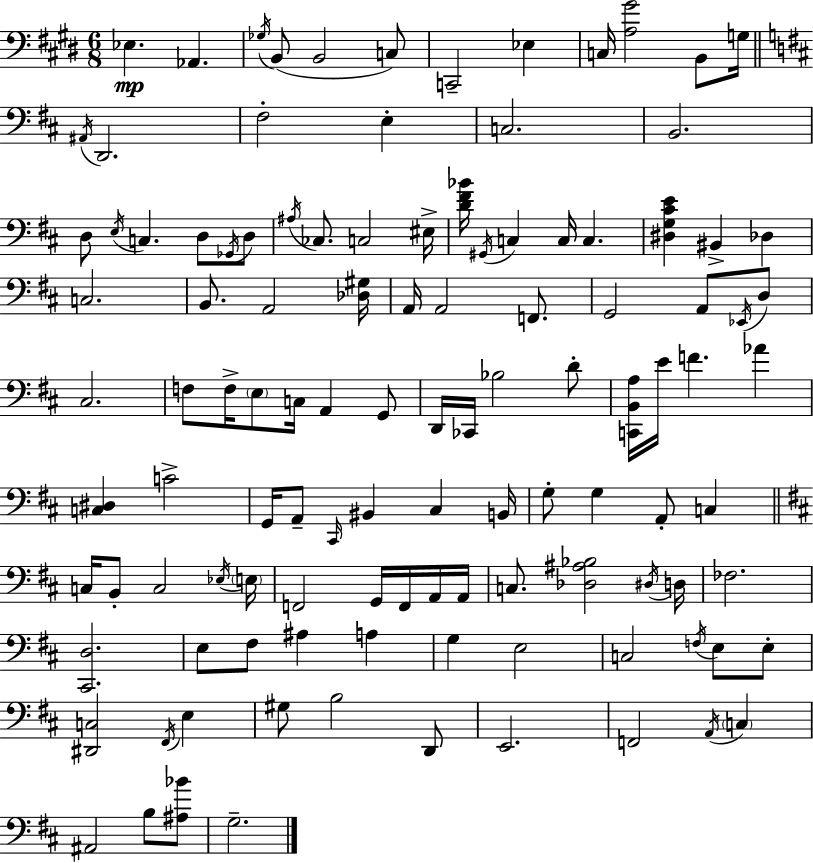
X:1
T:
M:6/8
L:1/8
K:E clef=bass
!mp!_E,3 _A,,3 | {/_G,/2} (B,, B,,4 =C,) | !tenuto!=C,,4 _E,2 | =C,/2 [A,G]4 B,, =G,/2 ||
K:Bm clef=bass
{/^A,,/2} D,,6 | .F,4 .E,2 | =C,6 | B,,6 |
D, {/E,/2} =C,3 D, {/_G,,/2} D, | {/^A,/2} _C,3/2 =C,4 !accent!^E,/2 | [DF_B]/2 {/^G,,/2} =C,2 =C,/2 =C,3 | [^D,G,CE]2 !accent!^B,,2 _D,2 |
=C,6 | B,,3/2 A,,4 [_D,^G,]/2 | A,,/2 A,,4 =F,,3/2 | G,,4 A,, {/_E,,/2} D, |
C,6 | =F, !accent!=F,/2 E, =C,/2 A,,2 G,, | D,,/2 _C,,/2 _B,4 .D | [=C,,B,,A,]/2 E/2 =F3 _A2 |
[=C,^D,]2 !accent!=C4 | G,,/2 !tenuto!A,, {C,,/2} ^B,,2 C,2 =B,,/2 | .G, G,2 .A,, =C,2 ||
K:D clef=bass
=C,/2 .B,, =C,4 {/_E,/2} =E,/2 | =F,,4 G,,/2 =F,,/2 A,,/2 A,,/2 | =C,3/2 [_D,^A,_B,]4 {/^D,/2} =D,/2 | _F,6 |
[C,,D,]6 | E, F, ^A,2 =A,2 | G,2 E,4 | =C,4 {/=F,/2} E, .E, |
[^D,,=C,]4 {/F,,/2} E,2 | ^G, B,4 D,, | E,,6 | =F,,4 {/A,,/2} =C,2 |
^A,,4 B, [^A,_B] | !tenuto!G,6 |]